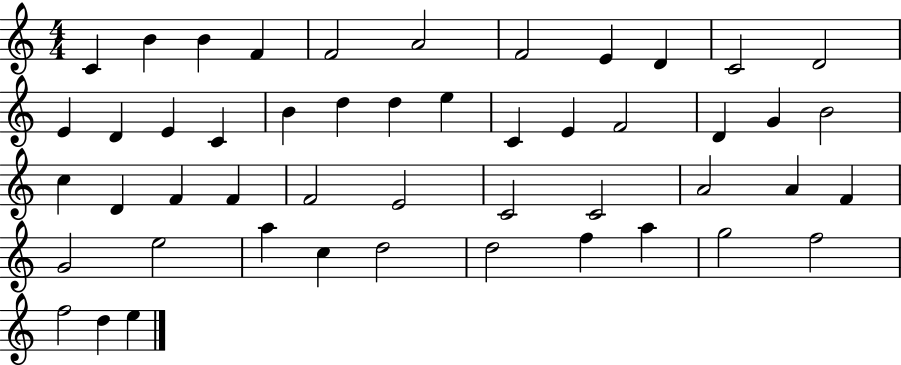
{
  \clef treble
  \numericTimeSignature
  \time 4/4
  \key c \major
  c'4 b'4 b'4 f'4 | f'2 a'2 | f'2 e'4 d'4 | c'2 d'2 | \break e'4 d'4 e'4 c'4 | b'4 d''4 d''4 e''4 | c'4 e'4 f'2 | d'4 g'4 b'2 | \break c''4 d'4 f'4 f'4 | f'2 e'2 | c'2 c'2 | a'2 a'4 f'4 | \break g'2 e''2 | a''4 c''4 d''2 | d''2 f''4 a''4 | g''2 f''2 | \break f''2 d''4 e''4 | \bar "|."
}